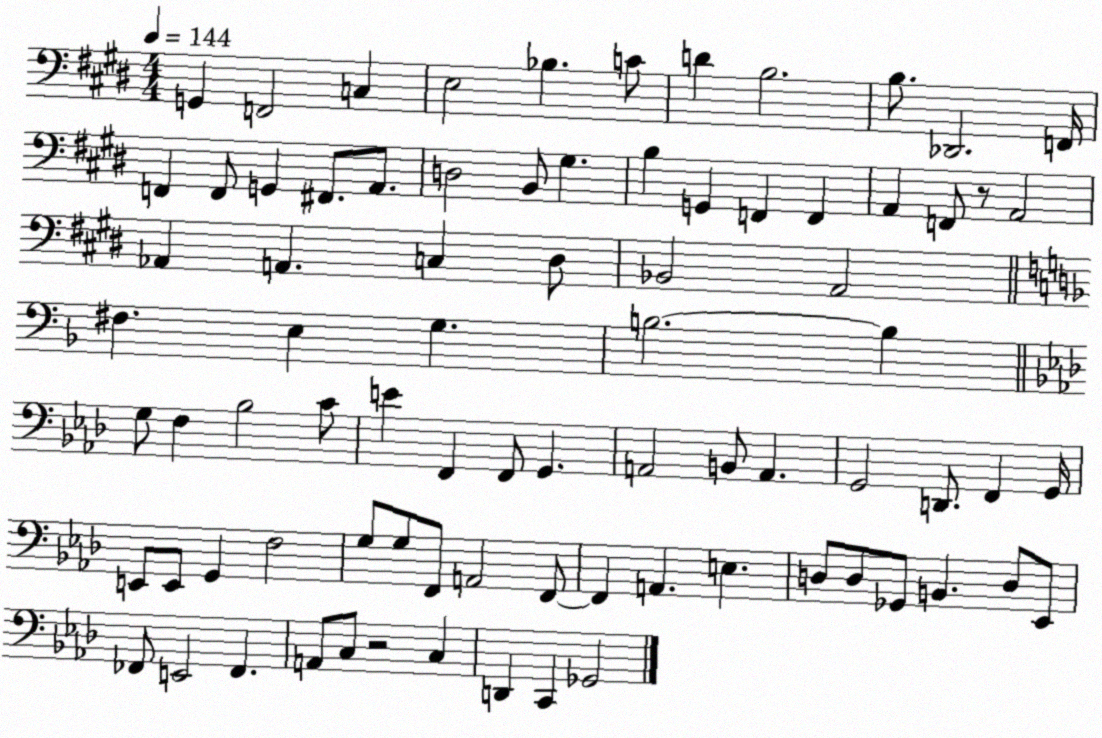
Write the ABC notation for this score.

X:1
T:
M:4/4
L:1/8
Q:1/4=144
K:E clef=bass
=G,,2 =F,,4 =C,2 | E,4 _B,3 =C | =D2 B,6 | B,3/2 _D,,6 =F,,/2 |
=F,,2 =F,, =G,,2 ^F,,3/2 A,,3/2 | =D,4 B,, G,3 | B,2 =G,,2 =F,,2 =F,,2 | A,,2 =F,, z A,,4 |
_A,,2 =A,,3 =C,2 D, | _B,,4 A,,4 ||
K:F clef=bass
^F,3 E,2 G,3 | =B,6- =B,2 ||
K:Ab clef=bass
G, F,2 B,4 C | =E2 F,,2 F,, G,,3 | =A,,4 =B,, =A,,3 | G,,4 =D,,3/2 F,,2 G,,/2 |
=E,, =E,, G,,2 F,4 | G, G, F,, =A,,4 F,,- | F,,2 =A,,3 =E,3 | =D, =D, _G,, =B,,3 =D, E,, |
_F,, =E,,4 _F,,3 | =A,, C, z4 C,2 | =D,,2 C,,2 _G,,4 |]